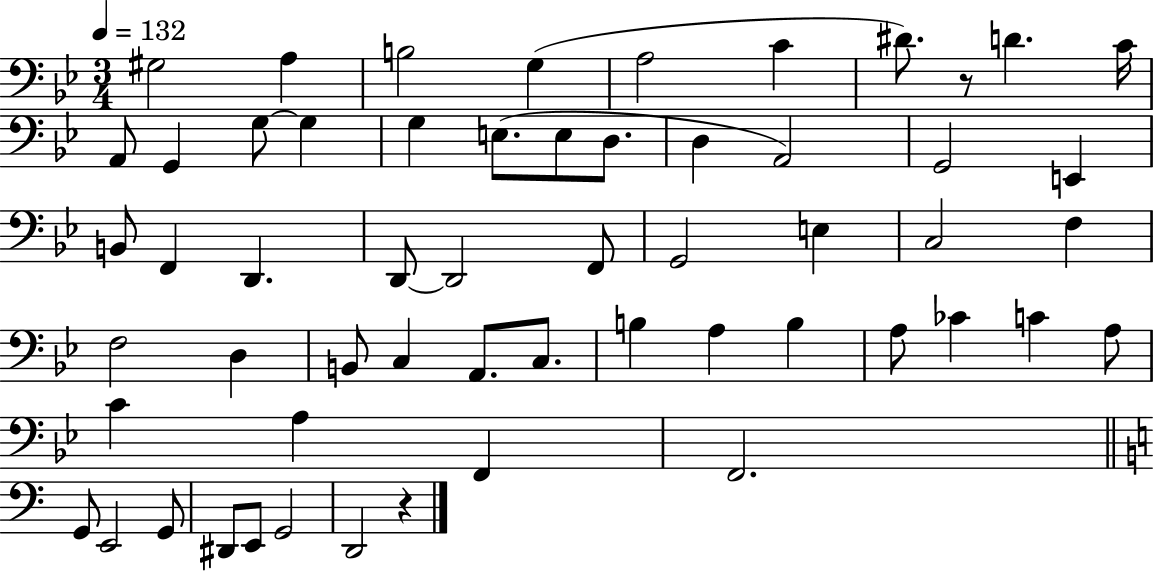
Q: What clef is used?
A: bass